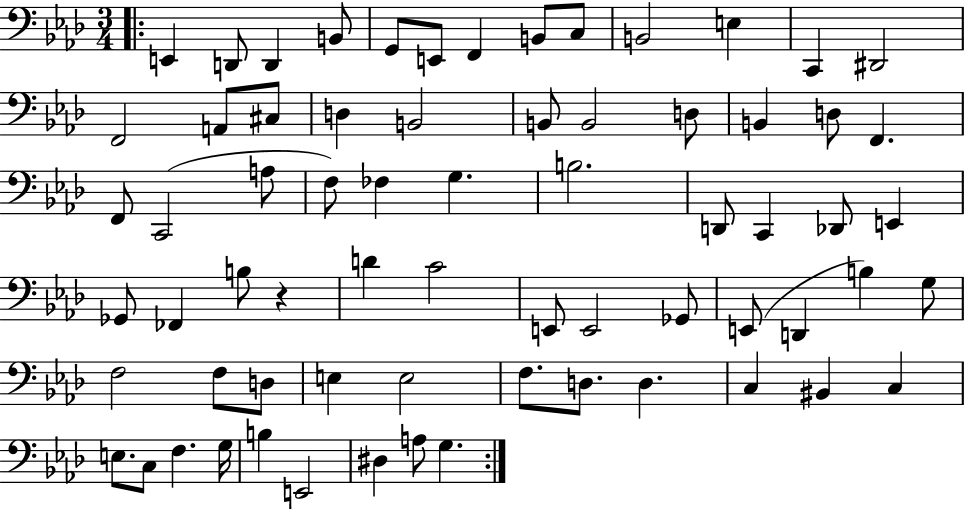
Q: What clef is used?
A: bass